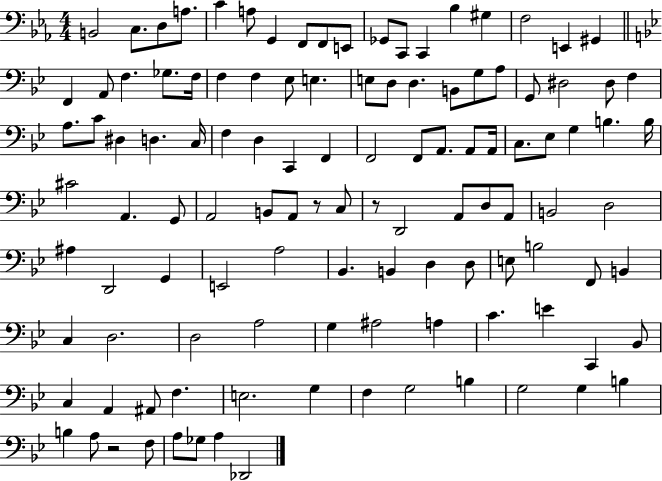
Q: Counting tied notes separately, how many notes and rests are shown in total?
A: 115